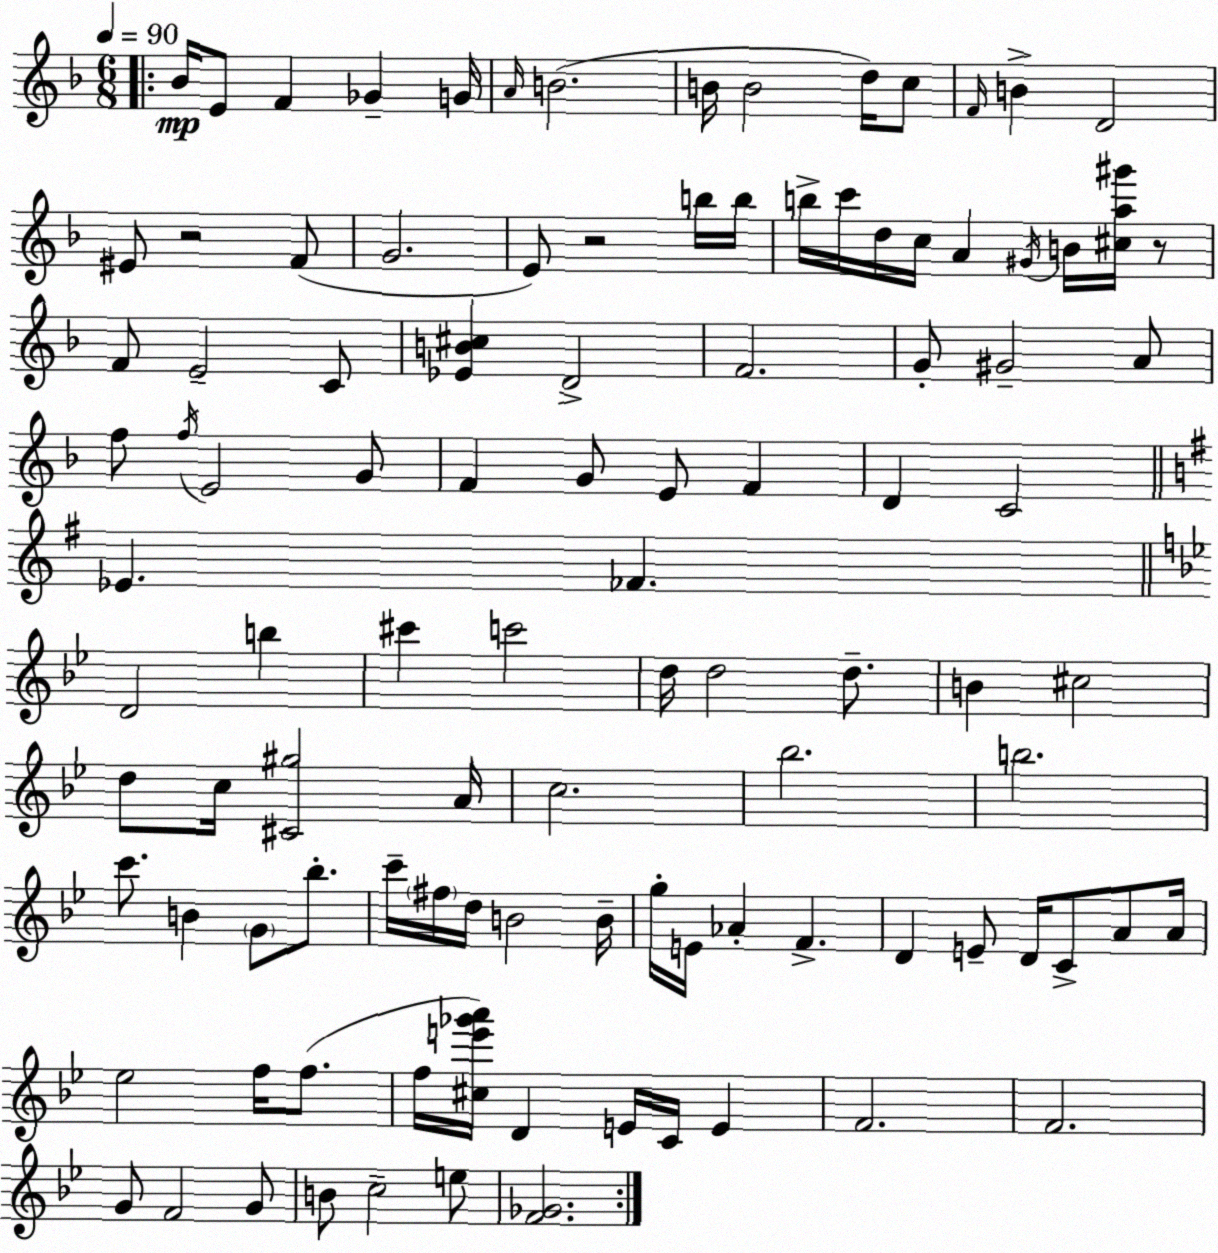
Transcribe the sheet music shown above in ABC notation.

X:1
T:
M:6/8
L:1/8
Q:1/4=90
K:Dm
|: !mp!B/2 E F2 !tenuto!_G2 =G/2 | {A/2} (=B6 | =B/2 =B4 d/2) c | {F/2} !accent!=B2 D4 |
^E z4 (F | G6 | E) z4 =b/2 =b/2 | !accent!=b/2 c'/2 d/2 c/2 A2 {/^G/2} =B/2 [^ca^g']/2 z |
F !tenuto!E4 C | [_E=B^c]2 !accent!D4 | F6 | .G !tenuto!^G4 A |
f {/f/2} E4 G | F2 G E F2 | D2 C4 ||
K:G
_E3 _F3 ||
K:Gm
D4 =b2 | ^c'2 =c'4 | d/2 d4 !tenuto!d3/2 | =B2 ^c4 |
d c/2 [^C^g]4 A/2 | c6 | b6 | =b6 |
c'3/2 =B2 G ._b3/2 | !tenuto!c'/2 ^f/2 d/2 =B4 !tenuto!=B/2 | .g/2 =E/2 ._A2 !accent!F3 | D2 !tenuto!=E D/2 !accent!C A A/2 |
e4 f/2 (f3/2 | f/2 [^c=e'_g'a']/2) D2 =E/2 =C/2 =E2 | F6 | F6 |
G F4 G | =B !tenuto!c4 =e | [F_G]6 :|